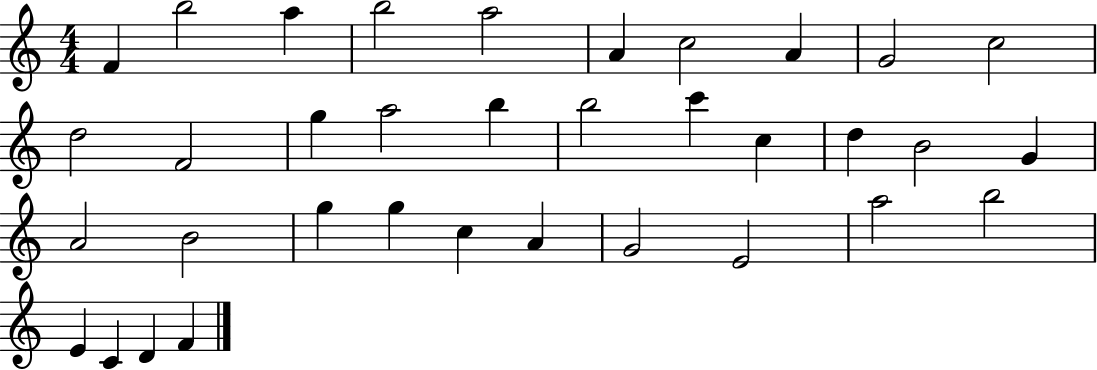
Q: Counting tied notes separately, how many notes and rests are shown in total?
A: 35